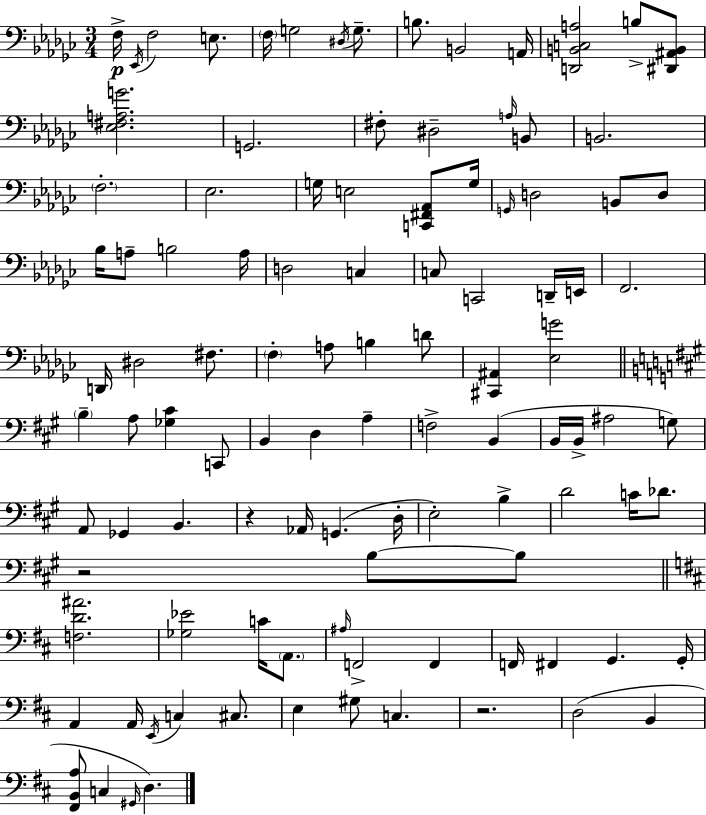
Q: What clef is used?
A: bass